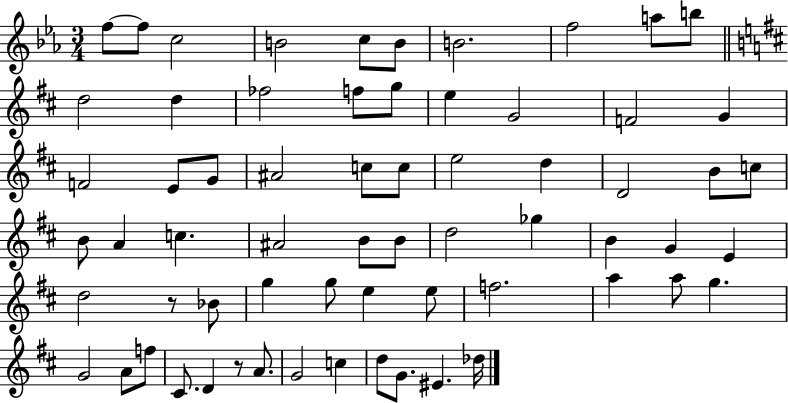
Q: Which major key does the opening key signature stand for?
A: Eb major